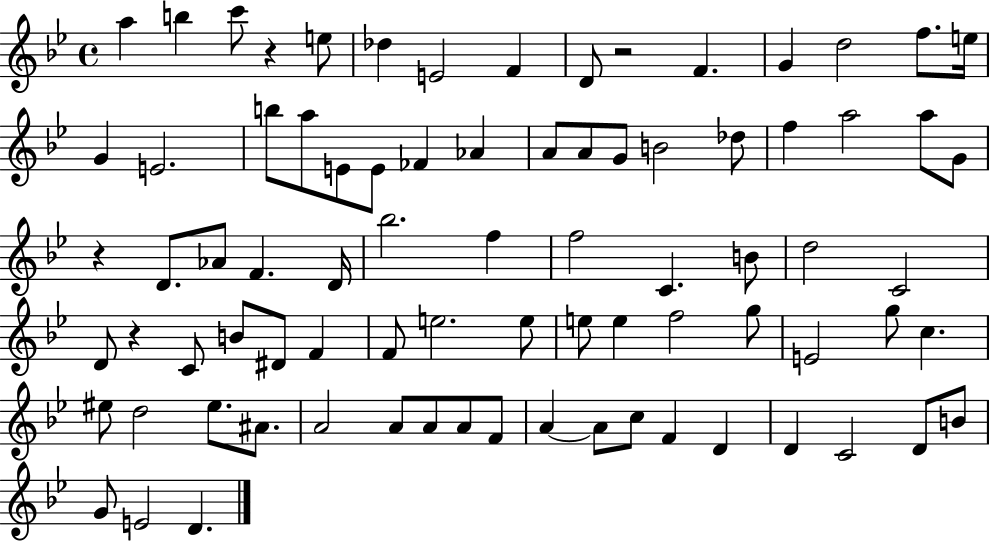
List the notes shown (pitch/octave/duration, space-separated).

A5/q B5/q C6/e R/q E5/e Db5/q E4/h F4/q D4/e R/h F4/q. G4/q D5/h F5/e. E5/s G4/q E4/h. B5/e A5/e E4/e E4/e Fb4/q Ab4/q A4/e A4/e G4/e B4/h Db5/e F5/q A5/h A5/e G4/e R/q D4/e. Ab4/e F4/q. D4/s Bb5/h. F5/q F5/h C4/q. B4/e D5/h C4/h D4/e R/q C4/e B4/e D#4/e F4/q F4/e E5/h. E5/e E5/e E5/q F5/h G5/e E4/h G5/e C5/q. E#5/e D5/h E#5/e. A#4/e. A4/h A4/e A4/e A4/e F4/e A4/q A4/e C5/e F4/q D4/q D4/q C4/h D4/e B4/e G4/e E4/h D4/q.